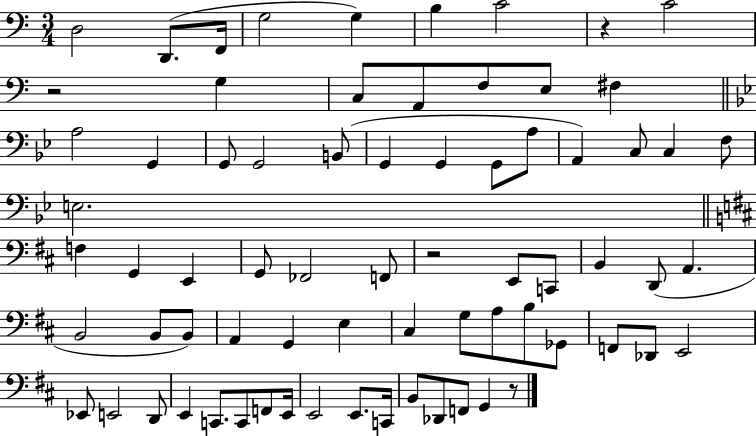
{
  \clef bass
  \numericTimeSignature
  \time 3/4
  \key c \major
  d2 d,8.( f,16 | g2 g4) | b4 c'2 | r4 c'2 | \break r2 g4 | c8 a,8 f8 e8 fis4 | \bar "||" \break \key bes \major a2 g,4 | g,8 g,2 b,8( | g,4 g,4 g,8 a8 | a,4) c8 c4 f8 | \break e2. | \bar "||" \break \key b \minor f4 g,4 e,4 | g,8 fes,2 f,8 | r2 e,8 c,8 | b,4 d,8( a,4. | \break b,2 b,8 b,8) | a,4 g,4 e4 | cis4 g8 a8 b8 ges,8 | f,8 des,8 e,2 | \break ees,8 e,2 d,8 | e,4 c,8. c,8 f,8 e,16 | e,2 e,8. c,16 | b,8 des,8 f,8 g,4 r8 | \break \bar "|."
}